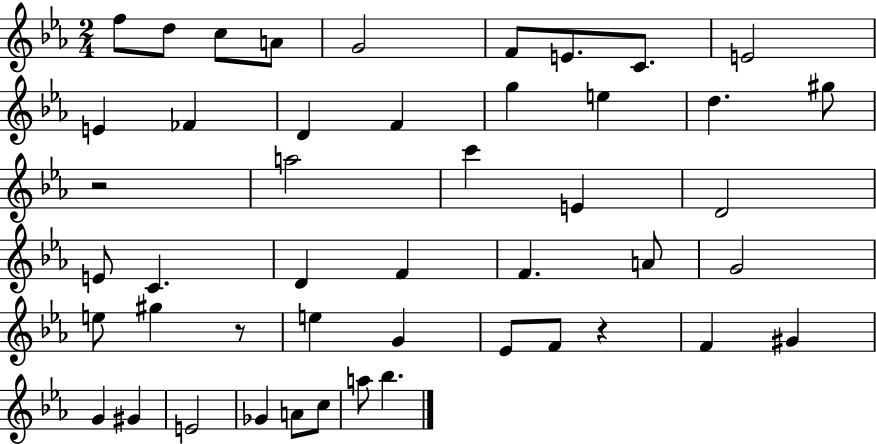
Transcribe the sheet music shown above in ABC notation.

X:1
T:
M:2/4
L:1/8
K:Eb
f d c =A | G4 | F =E3/2 C3/2 | =E4 |
=E2 _F2 | D2 F2 | g2 =e2 | d3 ^g |
z4 | =a4 | c'2 =E2 | D4 |
=E C3 | D2 F2 | F3 =A | G4 |
=e ^g2 z | =e2 G2 | E F z2 | F2 ^G2 |
G2 ^G2 | =E4 | _G2 =A c | =a b3 |]